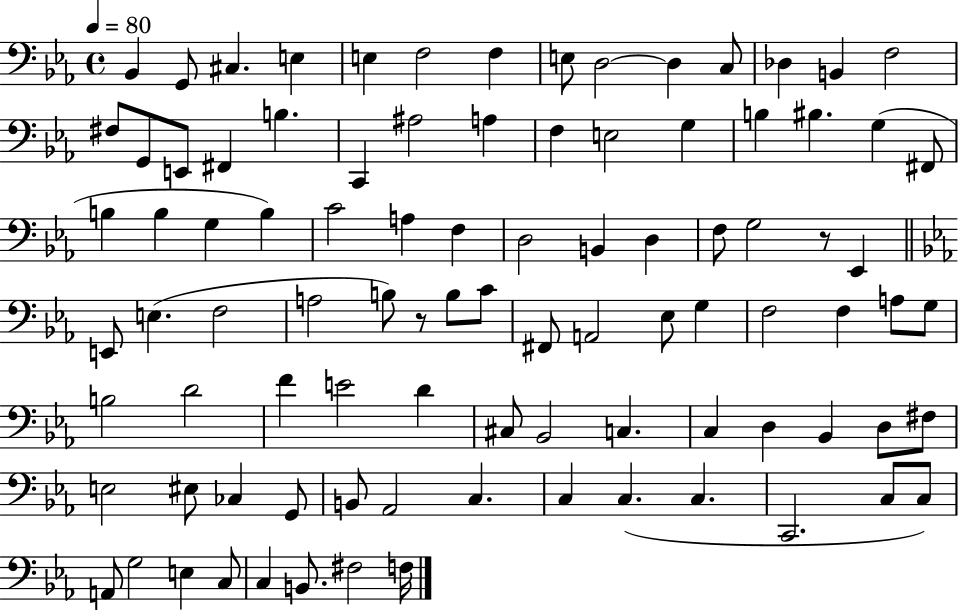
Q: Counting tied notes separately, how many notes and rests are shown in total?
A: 93